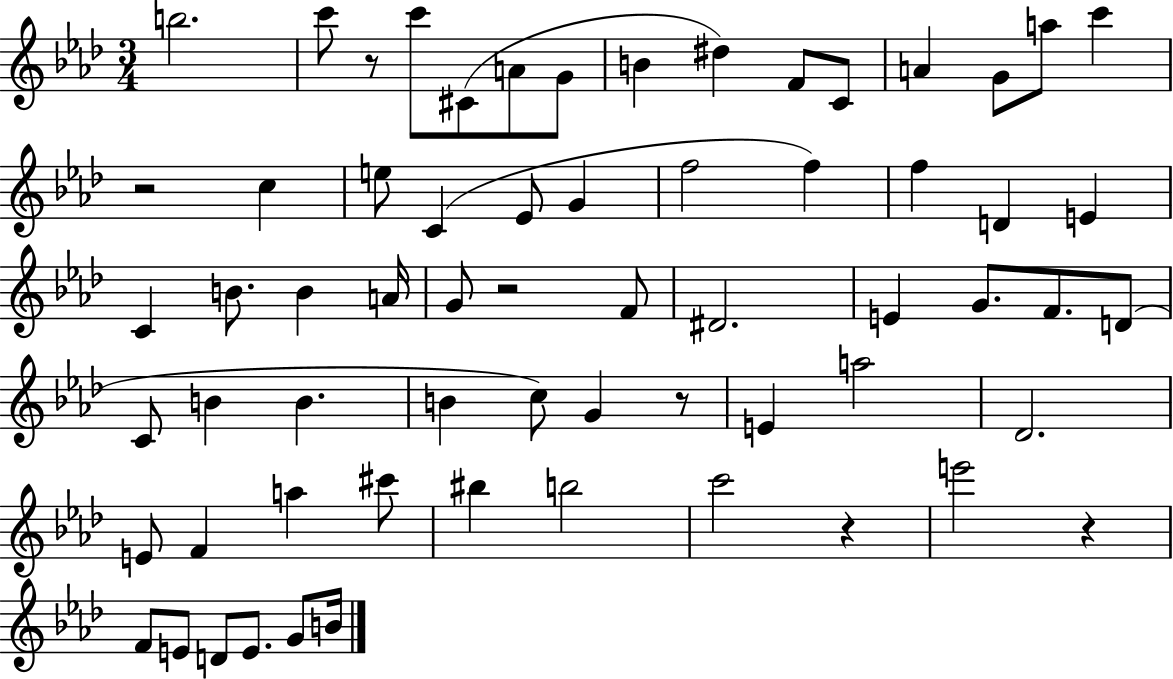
X:1
T:
M:3/4
L:1/8
K:Ab
=b6 | c' z c' (^C =A G | =B2 ^d2) F C | =A2 G =a c'2 |
z4 c2 | =e (C2 _E G2 | f4 f2) | f2 =D2 =E2 |
C2 =B3/2 =B2 =A/2 | G z4 F | ^D6 | =E2 G3/2 F3/2 (=D |
C =B2 =B3 | =B2 c) G2 z | =E2 =a4 | D6 |
=E F2 =a2 ^c' | ^b2 =b4 | c'4 z2 | =e'4 z2 |
F =E =D =E3/2 G =B/2 |]